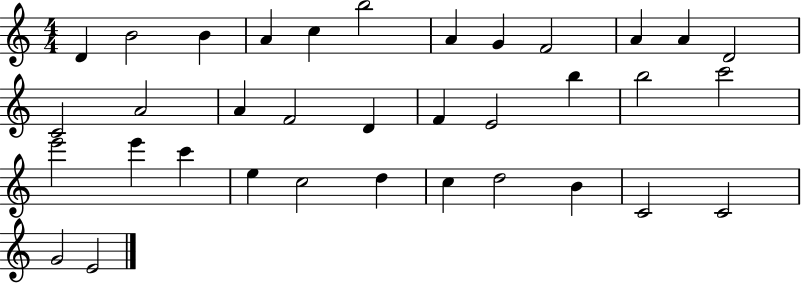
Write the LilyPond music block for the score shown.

{
  \clef treble
  \numericTimeSignature
  \time 4/4
  \key c \major
  d'4 b'2 b'4 | a'4 c''4 b''2 | a'4 g'4 f'2 | a'4 a'4 d'2 | \break c'2 a'2 | a'4 f'2 d'4 | f'4 e'2 b''4 | b''2 c'''2 | \break e'''2 e'''4 c'''4 | e''4 c''2 d''4 | c''4 d''2 b'4 | c'2 c'2 | \break g'2 e'2 | \bar "|."
}